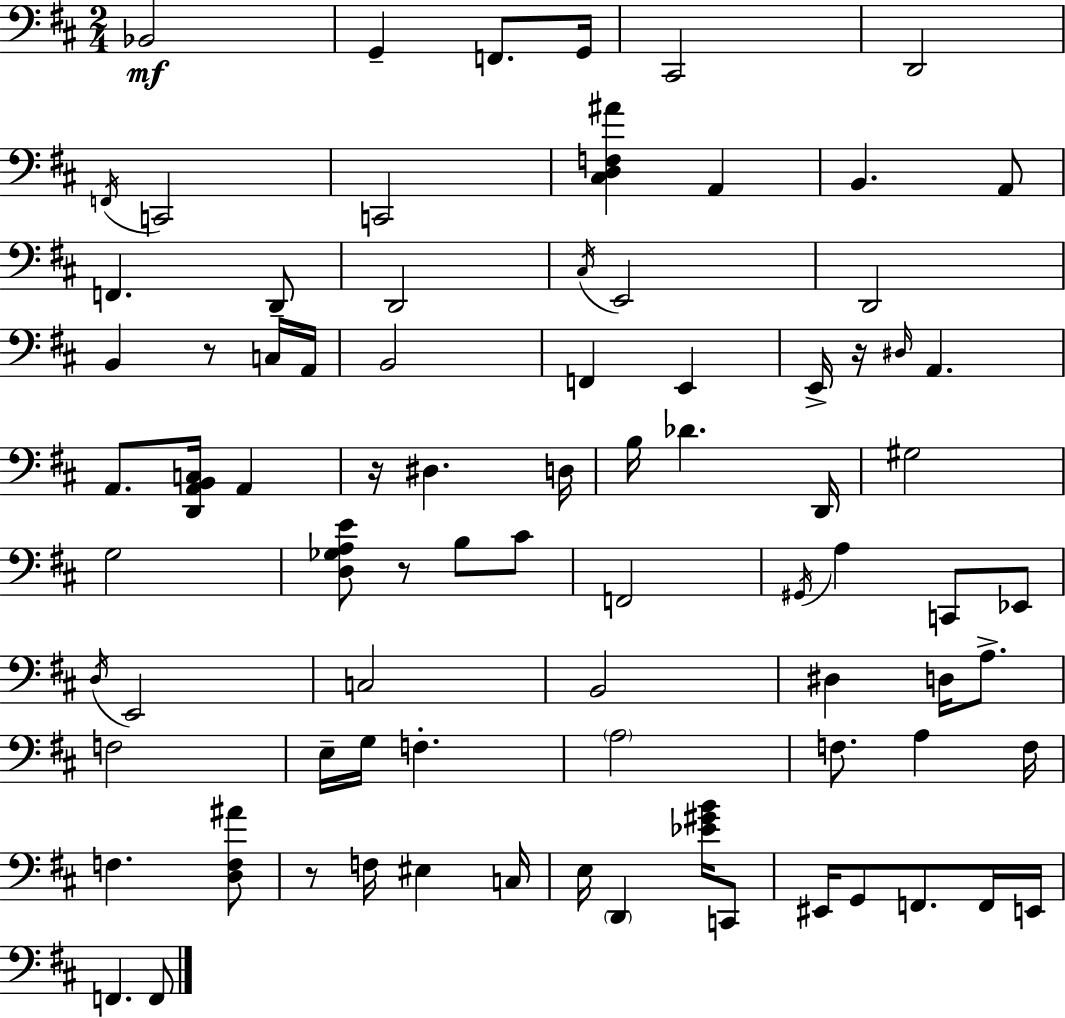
Bb2/h G2/q F2/e. G2/s C#2/h D2/h {F2/s} C2/h C2/h [C#3,D3,F3,A#4]/q A2/q B2/q. A2/e F2/q. D2/e D2/h {C#3/s} E2/h D2/h B2/q R/e C3/s A2/s B2/h F2/q E2/q E2/s R/s {D#3/s} A2/q. A2/e. [D2,A2,B2,C3]/s A2/q R/s D#3/q. D3/s B3/s Db4/q. D2/s G#3/h G3/h [D3,Gb3,A3,E4]/e R/e B3/e C#4/e F2/h {G#2/s} A3/q C2/e Eb2/e {D3/s} E2/h C3/h B2/h D#3/q D3/s A3/e. F3/h E3/s G3/s F3/q. A3/h F3/e. A3/q F3/s F3/q. [D3,F3,A#4]/e R/e F3/s E#3/q C3/s E3/s D2/q [Eb4,G#4,B4]/s C2/e E#2/s G2/e F2/e. F2/s E2/s F2/q. F2/e